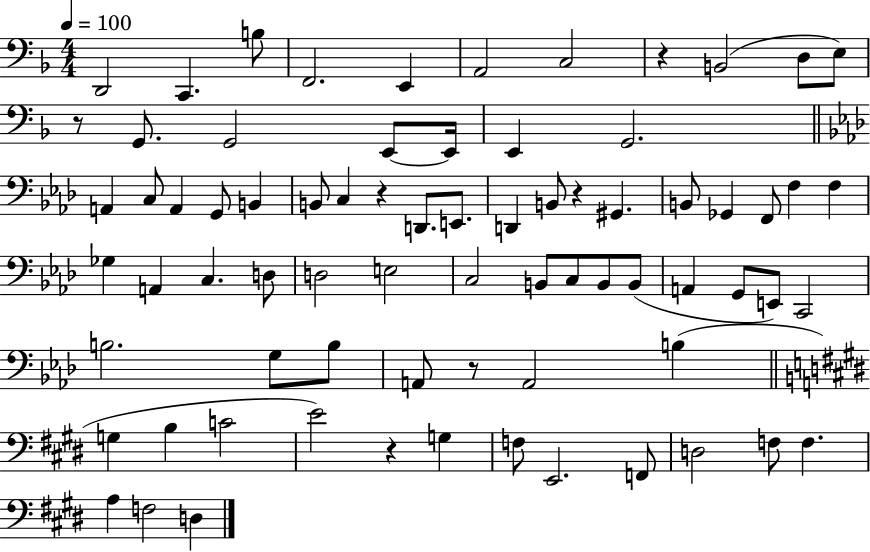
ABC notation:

X:1
T:
M:4/4
L:1/8
Q:1/4=100
K:F clef=bass
D,,4 C,,3 =B, | F,,6 E,,2 | A,,4 C,4 | z2 (=B,,4 D, E,) |
z G,,3/2 G,,4 E,,- E,,/2 | E,,2 G,,6 ||
K:Ab clef=bass
=A,,2 C, =A,,2 G,, =B,,2 | =B,, C,2 z2 =D,,3/2 =E,,3/2 | =D,,2 =B,, z2 ^G,,3 | =B,, _G,,2 F,, F,2 F,2 |
_G,2 =A,,2 C,3 =D, | =D,4 =E,4 | C,4 =B,, C, =B,, (=B,, | =A,,2 G,, =E,,) C,,4 |
=B,6 G, =B, | =A,, z =A,,4 (=B,2 ||
K:E clef=bass
=G,2 B,2 =C4 | E4) z2 =G,2 | =F, E,,6 =F,, | =D,4 =F, =F,3 |
A,2 =F,4 =D,2 |]